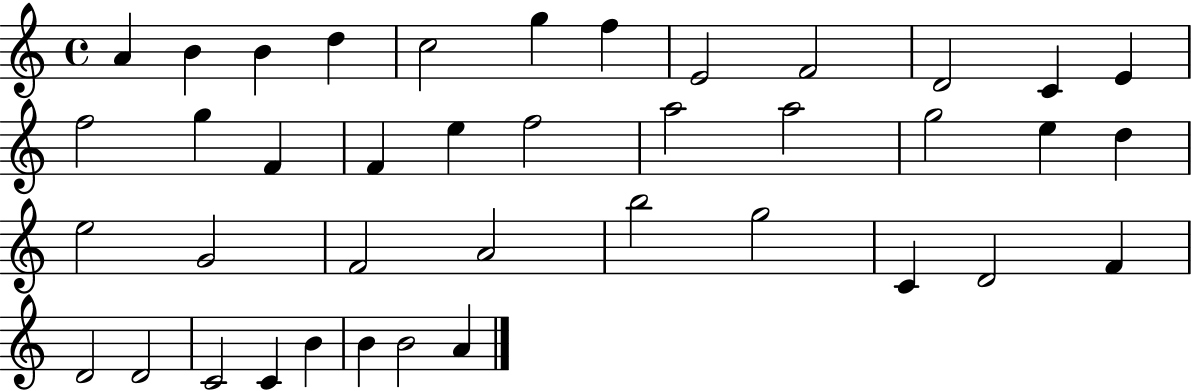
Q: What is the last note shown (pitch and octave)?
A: A4